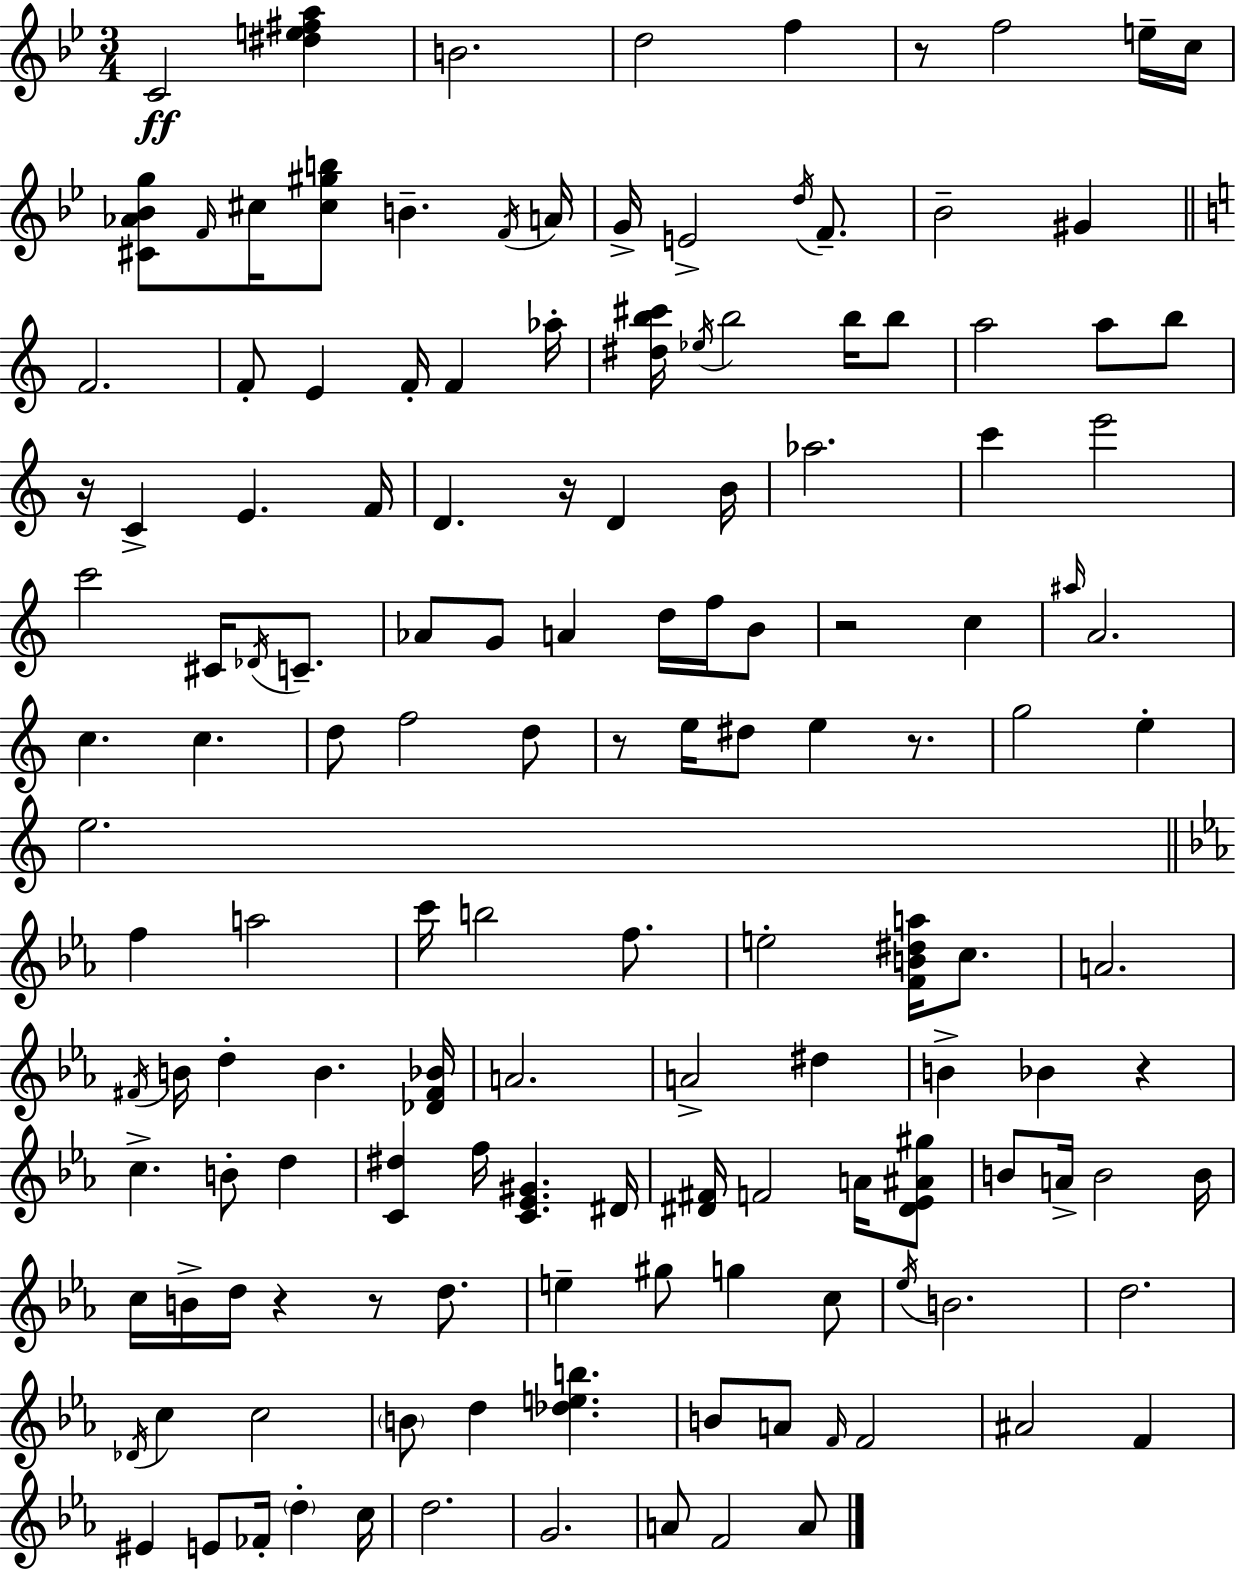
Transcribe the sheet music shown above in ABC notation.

X:1
T:
M:3/4
L:1/8
K:Bb
!ff!C4 [^d=e^fa]2 | =B6 | d4 f2 | z f4 !tenuto!=e/2 c/2 |
[^C_ABg] {F/2} ^c/2 [^c^g=b] !tenuto!=B3 {/F/2} =A/2 | !accent!G/2 !accent!=E4 {/d/2} !tenuto!F3/2 | !tenuto!B4 ^G2 ||
K:C
F6 | .F E2 .F/2 F2 ._a/2 | [^db^c']/2 {/_e/2} b4 b/2 b | a4 a b |
z/2 !accent!C2 E3 F/2 | D3 z/2 D2 B/2 | _a6 | c'2 e'4 |
c'4 ^C/2 {/_D/2} !tenuto!=C3/2 | _A G =A2 d/2 f/2 B | z4 c2 | {^a/2} =A6 |
c3 c3 | d f4 d | z e/2 ^d e2 z3/2 | g4 .e2 |
e6 ||
K:Cm
f2 =a4 | c'/2 =b4 f3/2 | .=e4 [F=B^d=a]/2 c3/2 | =A6 |
{/^F/2} =B/2 .d2 =B3 [_D^F_B]/2 | =A6 | !accent!=A4 ^d2 | !accent!=B2 _B2 z2 |
!accent!c3 .=B d2 | [C^d]2 f/2 [CE^G]3 ^D/2 | [^D^F]/2 =F4 =A/2 [^DE^A^g] | =B !accent!=A/2 =B4 =B/2 |
c/2 !accent!=B/2 d/2 z2 z d3/2 | !tenuto!=e2 ^g =g2 c | {/e/2} =B6 | d6 |
{/_D/2} c2 c4 | =B d2 [_d=e=b]3 | =B =A {F/2} F4 | ^A4 F2 |
^E2 =E ._F/2 .d2 c/2 | d6 | G6 | =A F4 =A |]